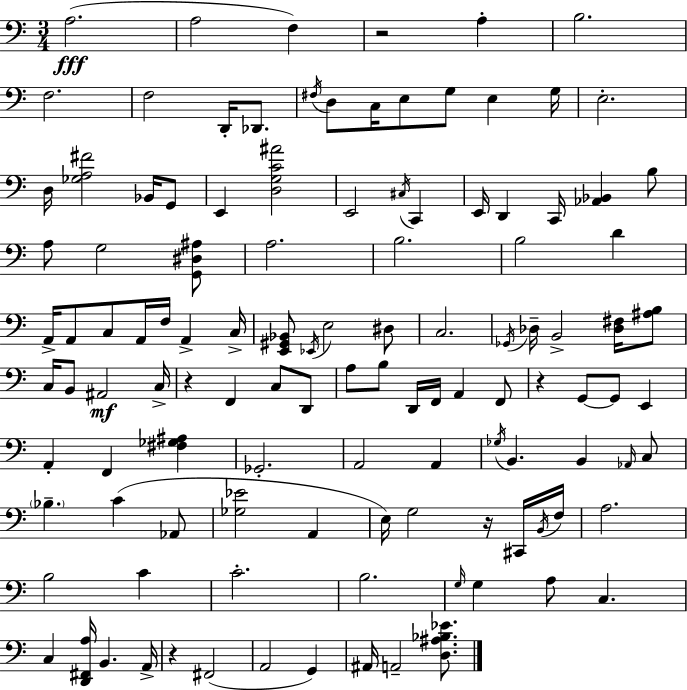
X:1
T:
M:3/4
L:1/8
K:Am clef=bass
(!fff!A,6 | A,4 F,2) | z4 .A,2 | B,6 |
F,6 | F,4 .D,,/2 _D,,3/2 | {/^F,/2} D, C,/2 E, G, E,2 G,/2 | .E,6 |
D,/2 [_G,A,^F]4 _B,,/2 =G,, | E,,2 [D,G,C^A]4 | E,,4 {/^C,/2} =C,,2 | E,,/2 D,,2 C,,/2 [_A,,_B,,]2 =B, |
A, G,4 [G,,^D,^A,] | A,6 | B,6 | B,4 D2 |
!accent!A,,/2 A,, C, A,,/2 F,/2 !accent!A,,2 !accent!C,/2 | [E,,^G,,_B,,] {/_E,,/2} =E,4 ^D, | C,6 | {/_G,,/2} !tenuto!_D,/2 !accent!B,,4 [_D,^F,]/2 [^A,B,] |
C,/2 B,, !mf!^A,,4 !accent!C,/2 | z2 F,,2 C, D,, | A, B, D,,/2 F,,/2 A,,2 F,, | z2 G,,- G,, E,,2 |
.A,,2 F,,2 [^F,_G,^A,]2 | ._G,,6 | A,,4 A,,2 | {/_G,/2} B,,3 B,,2 {_A,,/2} C, |
!tenuto!_B,3 (C2 _A,, | [_G,_E]4 A,,2 | E,/2) G,4 z/2 ^C,,/2 {/B,,/2} F,/2 | A,6 |
B,4 C2 | .C6 | B,6 | {G,/2} G,2 A, C,3 |
C,2 [D,,^F,,A,]/2 B,,3 !accent!A,,/2 | z2 (^F,,4 | A,,4 G,,2) | ^A,,/2 !tenuto!=A,,4 [D,^A,_B,_E]3/2 |]